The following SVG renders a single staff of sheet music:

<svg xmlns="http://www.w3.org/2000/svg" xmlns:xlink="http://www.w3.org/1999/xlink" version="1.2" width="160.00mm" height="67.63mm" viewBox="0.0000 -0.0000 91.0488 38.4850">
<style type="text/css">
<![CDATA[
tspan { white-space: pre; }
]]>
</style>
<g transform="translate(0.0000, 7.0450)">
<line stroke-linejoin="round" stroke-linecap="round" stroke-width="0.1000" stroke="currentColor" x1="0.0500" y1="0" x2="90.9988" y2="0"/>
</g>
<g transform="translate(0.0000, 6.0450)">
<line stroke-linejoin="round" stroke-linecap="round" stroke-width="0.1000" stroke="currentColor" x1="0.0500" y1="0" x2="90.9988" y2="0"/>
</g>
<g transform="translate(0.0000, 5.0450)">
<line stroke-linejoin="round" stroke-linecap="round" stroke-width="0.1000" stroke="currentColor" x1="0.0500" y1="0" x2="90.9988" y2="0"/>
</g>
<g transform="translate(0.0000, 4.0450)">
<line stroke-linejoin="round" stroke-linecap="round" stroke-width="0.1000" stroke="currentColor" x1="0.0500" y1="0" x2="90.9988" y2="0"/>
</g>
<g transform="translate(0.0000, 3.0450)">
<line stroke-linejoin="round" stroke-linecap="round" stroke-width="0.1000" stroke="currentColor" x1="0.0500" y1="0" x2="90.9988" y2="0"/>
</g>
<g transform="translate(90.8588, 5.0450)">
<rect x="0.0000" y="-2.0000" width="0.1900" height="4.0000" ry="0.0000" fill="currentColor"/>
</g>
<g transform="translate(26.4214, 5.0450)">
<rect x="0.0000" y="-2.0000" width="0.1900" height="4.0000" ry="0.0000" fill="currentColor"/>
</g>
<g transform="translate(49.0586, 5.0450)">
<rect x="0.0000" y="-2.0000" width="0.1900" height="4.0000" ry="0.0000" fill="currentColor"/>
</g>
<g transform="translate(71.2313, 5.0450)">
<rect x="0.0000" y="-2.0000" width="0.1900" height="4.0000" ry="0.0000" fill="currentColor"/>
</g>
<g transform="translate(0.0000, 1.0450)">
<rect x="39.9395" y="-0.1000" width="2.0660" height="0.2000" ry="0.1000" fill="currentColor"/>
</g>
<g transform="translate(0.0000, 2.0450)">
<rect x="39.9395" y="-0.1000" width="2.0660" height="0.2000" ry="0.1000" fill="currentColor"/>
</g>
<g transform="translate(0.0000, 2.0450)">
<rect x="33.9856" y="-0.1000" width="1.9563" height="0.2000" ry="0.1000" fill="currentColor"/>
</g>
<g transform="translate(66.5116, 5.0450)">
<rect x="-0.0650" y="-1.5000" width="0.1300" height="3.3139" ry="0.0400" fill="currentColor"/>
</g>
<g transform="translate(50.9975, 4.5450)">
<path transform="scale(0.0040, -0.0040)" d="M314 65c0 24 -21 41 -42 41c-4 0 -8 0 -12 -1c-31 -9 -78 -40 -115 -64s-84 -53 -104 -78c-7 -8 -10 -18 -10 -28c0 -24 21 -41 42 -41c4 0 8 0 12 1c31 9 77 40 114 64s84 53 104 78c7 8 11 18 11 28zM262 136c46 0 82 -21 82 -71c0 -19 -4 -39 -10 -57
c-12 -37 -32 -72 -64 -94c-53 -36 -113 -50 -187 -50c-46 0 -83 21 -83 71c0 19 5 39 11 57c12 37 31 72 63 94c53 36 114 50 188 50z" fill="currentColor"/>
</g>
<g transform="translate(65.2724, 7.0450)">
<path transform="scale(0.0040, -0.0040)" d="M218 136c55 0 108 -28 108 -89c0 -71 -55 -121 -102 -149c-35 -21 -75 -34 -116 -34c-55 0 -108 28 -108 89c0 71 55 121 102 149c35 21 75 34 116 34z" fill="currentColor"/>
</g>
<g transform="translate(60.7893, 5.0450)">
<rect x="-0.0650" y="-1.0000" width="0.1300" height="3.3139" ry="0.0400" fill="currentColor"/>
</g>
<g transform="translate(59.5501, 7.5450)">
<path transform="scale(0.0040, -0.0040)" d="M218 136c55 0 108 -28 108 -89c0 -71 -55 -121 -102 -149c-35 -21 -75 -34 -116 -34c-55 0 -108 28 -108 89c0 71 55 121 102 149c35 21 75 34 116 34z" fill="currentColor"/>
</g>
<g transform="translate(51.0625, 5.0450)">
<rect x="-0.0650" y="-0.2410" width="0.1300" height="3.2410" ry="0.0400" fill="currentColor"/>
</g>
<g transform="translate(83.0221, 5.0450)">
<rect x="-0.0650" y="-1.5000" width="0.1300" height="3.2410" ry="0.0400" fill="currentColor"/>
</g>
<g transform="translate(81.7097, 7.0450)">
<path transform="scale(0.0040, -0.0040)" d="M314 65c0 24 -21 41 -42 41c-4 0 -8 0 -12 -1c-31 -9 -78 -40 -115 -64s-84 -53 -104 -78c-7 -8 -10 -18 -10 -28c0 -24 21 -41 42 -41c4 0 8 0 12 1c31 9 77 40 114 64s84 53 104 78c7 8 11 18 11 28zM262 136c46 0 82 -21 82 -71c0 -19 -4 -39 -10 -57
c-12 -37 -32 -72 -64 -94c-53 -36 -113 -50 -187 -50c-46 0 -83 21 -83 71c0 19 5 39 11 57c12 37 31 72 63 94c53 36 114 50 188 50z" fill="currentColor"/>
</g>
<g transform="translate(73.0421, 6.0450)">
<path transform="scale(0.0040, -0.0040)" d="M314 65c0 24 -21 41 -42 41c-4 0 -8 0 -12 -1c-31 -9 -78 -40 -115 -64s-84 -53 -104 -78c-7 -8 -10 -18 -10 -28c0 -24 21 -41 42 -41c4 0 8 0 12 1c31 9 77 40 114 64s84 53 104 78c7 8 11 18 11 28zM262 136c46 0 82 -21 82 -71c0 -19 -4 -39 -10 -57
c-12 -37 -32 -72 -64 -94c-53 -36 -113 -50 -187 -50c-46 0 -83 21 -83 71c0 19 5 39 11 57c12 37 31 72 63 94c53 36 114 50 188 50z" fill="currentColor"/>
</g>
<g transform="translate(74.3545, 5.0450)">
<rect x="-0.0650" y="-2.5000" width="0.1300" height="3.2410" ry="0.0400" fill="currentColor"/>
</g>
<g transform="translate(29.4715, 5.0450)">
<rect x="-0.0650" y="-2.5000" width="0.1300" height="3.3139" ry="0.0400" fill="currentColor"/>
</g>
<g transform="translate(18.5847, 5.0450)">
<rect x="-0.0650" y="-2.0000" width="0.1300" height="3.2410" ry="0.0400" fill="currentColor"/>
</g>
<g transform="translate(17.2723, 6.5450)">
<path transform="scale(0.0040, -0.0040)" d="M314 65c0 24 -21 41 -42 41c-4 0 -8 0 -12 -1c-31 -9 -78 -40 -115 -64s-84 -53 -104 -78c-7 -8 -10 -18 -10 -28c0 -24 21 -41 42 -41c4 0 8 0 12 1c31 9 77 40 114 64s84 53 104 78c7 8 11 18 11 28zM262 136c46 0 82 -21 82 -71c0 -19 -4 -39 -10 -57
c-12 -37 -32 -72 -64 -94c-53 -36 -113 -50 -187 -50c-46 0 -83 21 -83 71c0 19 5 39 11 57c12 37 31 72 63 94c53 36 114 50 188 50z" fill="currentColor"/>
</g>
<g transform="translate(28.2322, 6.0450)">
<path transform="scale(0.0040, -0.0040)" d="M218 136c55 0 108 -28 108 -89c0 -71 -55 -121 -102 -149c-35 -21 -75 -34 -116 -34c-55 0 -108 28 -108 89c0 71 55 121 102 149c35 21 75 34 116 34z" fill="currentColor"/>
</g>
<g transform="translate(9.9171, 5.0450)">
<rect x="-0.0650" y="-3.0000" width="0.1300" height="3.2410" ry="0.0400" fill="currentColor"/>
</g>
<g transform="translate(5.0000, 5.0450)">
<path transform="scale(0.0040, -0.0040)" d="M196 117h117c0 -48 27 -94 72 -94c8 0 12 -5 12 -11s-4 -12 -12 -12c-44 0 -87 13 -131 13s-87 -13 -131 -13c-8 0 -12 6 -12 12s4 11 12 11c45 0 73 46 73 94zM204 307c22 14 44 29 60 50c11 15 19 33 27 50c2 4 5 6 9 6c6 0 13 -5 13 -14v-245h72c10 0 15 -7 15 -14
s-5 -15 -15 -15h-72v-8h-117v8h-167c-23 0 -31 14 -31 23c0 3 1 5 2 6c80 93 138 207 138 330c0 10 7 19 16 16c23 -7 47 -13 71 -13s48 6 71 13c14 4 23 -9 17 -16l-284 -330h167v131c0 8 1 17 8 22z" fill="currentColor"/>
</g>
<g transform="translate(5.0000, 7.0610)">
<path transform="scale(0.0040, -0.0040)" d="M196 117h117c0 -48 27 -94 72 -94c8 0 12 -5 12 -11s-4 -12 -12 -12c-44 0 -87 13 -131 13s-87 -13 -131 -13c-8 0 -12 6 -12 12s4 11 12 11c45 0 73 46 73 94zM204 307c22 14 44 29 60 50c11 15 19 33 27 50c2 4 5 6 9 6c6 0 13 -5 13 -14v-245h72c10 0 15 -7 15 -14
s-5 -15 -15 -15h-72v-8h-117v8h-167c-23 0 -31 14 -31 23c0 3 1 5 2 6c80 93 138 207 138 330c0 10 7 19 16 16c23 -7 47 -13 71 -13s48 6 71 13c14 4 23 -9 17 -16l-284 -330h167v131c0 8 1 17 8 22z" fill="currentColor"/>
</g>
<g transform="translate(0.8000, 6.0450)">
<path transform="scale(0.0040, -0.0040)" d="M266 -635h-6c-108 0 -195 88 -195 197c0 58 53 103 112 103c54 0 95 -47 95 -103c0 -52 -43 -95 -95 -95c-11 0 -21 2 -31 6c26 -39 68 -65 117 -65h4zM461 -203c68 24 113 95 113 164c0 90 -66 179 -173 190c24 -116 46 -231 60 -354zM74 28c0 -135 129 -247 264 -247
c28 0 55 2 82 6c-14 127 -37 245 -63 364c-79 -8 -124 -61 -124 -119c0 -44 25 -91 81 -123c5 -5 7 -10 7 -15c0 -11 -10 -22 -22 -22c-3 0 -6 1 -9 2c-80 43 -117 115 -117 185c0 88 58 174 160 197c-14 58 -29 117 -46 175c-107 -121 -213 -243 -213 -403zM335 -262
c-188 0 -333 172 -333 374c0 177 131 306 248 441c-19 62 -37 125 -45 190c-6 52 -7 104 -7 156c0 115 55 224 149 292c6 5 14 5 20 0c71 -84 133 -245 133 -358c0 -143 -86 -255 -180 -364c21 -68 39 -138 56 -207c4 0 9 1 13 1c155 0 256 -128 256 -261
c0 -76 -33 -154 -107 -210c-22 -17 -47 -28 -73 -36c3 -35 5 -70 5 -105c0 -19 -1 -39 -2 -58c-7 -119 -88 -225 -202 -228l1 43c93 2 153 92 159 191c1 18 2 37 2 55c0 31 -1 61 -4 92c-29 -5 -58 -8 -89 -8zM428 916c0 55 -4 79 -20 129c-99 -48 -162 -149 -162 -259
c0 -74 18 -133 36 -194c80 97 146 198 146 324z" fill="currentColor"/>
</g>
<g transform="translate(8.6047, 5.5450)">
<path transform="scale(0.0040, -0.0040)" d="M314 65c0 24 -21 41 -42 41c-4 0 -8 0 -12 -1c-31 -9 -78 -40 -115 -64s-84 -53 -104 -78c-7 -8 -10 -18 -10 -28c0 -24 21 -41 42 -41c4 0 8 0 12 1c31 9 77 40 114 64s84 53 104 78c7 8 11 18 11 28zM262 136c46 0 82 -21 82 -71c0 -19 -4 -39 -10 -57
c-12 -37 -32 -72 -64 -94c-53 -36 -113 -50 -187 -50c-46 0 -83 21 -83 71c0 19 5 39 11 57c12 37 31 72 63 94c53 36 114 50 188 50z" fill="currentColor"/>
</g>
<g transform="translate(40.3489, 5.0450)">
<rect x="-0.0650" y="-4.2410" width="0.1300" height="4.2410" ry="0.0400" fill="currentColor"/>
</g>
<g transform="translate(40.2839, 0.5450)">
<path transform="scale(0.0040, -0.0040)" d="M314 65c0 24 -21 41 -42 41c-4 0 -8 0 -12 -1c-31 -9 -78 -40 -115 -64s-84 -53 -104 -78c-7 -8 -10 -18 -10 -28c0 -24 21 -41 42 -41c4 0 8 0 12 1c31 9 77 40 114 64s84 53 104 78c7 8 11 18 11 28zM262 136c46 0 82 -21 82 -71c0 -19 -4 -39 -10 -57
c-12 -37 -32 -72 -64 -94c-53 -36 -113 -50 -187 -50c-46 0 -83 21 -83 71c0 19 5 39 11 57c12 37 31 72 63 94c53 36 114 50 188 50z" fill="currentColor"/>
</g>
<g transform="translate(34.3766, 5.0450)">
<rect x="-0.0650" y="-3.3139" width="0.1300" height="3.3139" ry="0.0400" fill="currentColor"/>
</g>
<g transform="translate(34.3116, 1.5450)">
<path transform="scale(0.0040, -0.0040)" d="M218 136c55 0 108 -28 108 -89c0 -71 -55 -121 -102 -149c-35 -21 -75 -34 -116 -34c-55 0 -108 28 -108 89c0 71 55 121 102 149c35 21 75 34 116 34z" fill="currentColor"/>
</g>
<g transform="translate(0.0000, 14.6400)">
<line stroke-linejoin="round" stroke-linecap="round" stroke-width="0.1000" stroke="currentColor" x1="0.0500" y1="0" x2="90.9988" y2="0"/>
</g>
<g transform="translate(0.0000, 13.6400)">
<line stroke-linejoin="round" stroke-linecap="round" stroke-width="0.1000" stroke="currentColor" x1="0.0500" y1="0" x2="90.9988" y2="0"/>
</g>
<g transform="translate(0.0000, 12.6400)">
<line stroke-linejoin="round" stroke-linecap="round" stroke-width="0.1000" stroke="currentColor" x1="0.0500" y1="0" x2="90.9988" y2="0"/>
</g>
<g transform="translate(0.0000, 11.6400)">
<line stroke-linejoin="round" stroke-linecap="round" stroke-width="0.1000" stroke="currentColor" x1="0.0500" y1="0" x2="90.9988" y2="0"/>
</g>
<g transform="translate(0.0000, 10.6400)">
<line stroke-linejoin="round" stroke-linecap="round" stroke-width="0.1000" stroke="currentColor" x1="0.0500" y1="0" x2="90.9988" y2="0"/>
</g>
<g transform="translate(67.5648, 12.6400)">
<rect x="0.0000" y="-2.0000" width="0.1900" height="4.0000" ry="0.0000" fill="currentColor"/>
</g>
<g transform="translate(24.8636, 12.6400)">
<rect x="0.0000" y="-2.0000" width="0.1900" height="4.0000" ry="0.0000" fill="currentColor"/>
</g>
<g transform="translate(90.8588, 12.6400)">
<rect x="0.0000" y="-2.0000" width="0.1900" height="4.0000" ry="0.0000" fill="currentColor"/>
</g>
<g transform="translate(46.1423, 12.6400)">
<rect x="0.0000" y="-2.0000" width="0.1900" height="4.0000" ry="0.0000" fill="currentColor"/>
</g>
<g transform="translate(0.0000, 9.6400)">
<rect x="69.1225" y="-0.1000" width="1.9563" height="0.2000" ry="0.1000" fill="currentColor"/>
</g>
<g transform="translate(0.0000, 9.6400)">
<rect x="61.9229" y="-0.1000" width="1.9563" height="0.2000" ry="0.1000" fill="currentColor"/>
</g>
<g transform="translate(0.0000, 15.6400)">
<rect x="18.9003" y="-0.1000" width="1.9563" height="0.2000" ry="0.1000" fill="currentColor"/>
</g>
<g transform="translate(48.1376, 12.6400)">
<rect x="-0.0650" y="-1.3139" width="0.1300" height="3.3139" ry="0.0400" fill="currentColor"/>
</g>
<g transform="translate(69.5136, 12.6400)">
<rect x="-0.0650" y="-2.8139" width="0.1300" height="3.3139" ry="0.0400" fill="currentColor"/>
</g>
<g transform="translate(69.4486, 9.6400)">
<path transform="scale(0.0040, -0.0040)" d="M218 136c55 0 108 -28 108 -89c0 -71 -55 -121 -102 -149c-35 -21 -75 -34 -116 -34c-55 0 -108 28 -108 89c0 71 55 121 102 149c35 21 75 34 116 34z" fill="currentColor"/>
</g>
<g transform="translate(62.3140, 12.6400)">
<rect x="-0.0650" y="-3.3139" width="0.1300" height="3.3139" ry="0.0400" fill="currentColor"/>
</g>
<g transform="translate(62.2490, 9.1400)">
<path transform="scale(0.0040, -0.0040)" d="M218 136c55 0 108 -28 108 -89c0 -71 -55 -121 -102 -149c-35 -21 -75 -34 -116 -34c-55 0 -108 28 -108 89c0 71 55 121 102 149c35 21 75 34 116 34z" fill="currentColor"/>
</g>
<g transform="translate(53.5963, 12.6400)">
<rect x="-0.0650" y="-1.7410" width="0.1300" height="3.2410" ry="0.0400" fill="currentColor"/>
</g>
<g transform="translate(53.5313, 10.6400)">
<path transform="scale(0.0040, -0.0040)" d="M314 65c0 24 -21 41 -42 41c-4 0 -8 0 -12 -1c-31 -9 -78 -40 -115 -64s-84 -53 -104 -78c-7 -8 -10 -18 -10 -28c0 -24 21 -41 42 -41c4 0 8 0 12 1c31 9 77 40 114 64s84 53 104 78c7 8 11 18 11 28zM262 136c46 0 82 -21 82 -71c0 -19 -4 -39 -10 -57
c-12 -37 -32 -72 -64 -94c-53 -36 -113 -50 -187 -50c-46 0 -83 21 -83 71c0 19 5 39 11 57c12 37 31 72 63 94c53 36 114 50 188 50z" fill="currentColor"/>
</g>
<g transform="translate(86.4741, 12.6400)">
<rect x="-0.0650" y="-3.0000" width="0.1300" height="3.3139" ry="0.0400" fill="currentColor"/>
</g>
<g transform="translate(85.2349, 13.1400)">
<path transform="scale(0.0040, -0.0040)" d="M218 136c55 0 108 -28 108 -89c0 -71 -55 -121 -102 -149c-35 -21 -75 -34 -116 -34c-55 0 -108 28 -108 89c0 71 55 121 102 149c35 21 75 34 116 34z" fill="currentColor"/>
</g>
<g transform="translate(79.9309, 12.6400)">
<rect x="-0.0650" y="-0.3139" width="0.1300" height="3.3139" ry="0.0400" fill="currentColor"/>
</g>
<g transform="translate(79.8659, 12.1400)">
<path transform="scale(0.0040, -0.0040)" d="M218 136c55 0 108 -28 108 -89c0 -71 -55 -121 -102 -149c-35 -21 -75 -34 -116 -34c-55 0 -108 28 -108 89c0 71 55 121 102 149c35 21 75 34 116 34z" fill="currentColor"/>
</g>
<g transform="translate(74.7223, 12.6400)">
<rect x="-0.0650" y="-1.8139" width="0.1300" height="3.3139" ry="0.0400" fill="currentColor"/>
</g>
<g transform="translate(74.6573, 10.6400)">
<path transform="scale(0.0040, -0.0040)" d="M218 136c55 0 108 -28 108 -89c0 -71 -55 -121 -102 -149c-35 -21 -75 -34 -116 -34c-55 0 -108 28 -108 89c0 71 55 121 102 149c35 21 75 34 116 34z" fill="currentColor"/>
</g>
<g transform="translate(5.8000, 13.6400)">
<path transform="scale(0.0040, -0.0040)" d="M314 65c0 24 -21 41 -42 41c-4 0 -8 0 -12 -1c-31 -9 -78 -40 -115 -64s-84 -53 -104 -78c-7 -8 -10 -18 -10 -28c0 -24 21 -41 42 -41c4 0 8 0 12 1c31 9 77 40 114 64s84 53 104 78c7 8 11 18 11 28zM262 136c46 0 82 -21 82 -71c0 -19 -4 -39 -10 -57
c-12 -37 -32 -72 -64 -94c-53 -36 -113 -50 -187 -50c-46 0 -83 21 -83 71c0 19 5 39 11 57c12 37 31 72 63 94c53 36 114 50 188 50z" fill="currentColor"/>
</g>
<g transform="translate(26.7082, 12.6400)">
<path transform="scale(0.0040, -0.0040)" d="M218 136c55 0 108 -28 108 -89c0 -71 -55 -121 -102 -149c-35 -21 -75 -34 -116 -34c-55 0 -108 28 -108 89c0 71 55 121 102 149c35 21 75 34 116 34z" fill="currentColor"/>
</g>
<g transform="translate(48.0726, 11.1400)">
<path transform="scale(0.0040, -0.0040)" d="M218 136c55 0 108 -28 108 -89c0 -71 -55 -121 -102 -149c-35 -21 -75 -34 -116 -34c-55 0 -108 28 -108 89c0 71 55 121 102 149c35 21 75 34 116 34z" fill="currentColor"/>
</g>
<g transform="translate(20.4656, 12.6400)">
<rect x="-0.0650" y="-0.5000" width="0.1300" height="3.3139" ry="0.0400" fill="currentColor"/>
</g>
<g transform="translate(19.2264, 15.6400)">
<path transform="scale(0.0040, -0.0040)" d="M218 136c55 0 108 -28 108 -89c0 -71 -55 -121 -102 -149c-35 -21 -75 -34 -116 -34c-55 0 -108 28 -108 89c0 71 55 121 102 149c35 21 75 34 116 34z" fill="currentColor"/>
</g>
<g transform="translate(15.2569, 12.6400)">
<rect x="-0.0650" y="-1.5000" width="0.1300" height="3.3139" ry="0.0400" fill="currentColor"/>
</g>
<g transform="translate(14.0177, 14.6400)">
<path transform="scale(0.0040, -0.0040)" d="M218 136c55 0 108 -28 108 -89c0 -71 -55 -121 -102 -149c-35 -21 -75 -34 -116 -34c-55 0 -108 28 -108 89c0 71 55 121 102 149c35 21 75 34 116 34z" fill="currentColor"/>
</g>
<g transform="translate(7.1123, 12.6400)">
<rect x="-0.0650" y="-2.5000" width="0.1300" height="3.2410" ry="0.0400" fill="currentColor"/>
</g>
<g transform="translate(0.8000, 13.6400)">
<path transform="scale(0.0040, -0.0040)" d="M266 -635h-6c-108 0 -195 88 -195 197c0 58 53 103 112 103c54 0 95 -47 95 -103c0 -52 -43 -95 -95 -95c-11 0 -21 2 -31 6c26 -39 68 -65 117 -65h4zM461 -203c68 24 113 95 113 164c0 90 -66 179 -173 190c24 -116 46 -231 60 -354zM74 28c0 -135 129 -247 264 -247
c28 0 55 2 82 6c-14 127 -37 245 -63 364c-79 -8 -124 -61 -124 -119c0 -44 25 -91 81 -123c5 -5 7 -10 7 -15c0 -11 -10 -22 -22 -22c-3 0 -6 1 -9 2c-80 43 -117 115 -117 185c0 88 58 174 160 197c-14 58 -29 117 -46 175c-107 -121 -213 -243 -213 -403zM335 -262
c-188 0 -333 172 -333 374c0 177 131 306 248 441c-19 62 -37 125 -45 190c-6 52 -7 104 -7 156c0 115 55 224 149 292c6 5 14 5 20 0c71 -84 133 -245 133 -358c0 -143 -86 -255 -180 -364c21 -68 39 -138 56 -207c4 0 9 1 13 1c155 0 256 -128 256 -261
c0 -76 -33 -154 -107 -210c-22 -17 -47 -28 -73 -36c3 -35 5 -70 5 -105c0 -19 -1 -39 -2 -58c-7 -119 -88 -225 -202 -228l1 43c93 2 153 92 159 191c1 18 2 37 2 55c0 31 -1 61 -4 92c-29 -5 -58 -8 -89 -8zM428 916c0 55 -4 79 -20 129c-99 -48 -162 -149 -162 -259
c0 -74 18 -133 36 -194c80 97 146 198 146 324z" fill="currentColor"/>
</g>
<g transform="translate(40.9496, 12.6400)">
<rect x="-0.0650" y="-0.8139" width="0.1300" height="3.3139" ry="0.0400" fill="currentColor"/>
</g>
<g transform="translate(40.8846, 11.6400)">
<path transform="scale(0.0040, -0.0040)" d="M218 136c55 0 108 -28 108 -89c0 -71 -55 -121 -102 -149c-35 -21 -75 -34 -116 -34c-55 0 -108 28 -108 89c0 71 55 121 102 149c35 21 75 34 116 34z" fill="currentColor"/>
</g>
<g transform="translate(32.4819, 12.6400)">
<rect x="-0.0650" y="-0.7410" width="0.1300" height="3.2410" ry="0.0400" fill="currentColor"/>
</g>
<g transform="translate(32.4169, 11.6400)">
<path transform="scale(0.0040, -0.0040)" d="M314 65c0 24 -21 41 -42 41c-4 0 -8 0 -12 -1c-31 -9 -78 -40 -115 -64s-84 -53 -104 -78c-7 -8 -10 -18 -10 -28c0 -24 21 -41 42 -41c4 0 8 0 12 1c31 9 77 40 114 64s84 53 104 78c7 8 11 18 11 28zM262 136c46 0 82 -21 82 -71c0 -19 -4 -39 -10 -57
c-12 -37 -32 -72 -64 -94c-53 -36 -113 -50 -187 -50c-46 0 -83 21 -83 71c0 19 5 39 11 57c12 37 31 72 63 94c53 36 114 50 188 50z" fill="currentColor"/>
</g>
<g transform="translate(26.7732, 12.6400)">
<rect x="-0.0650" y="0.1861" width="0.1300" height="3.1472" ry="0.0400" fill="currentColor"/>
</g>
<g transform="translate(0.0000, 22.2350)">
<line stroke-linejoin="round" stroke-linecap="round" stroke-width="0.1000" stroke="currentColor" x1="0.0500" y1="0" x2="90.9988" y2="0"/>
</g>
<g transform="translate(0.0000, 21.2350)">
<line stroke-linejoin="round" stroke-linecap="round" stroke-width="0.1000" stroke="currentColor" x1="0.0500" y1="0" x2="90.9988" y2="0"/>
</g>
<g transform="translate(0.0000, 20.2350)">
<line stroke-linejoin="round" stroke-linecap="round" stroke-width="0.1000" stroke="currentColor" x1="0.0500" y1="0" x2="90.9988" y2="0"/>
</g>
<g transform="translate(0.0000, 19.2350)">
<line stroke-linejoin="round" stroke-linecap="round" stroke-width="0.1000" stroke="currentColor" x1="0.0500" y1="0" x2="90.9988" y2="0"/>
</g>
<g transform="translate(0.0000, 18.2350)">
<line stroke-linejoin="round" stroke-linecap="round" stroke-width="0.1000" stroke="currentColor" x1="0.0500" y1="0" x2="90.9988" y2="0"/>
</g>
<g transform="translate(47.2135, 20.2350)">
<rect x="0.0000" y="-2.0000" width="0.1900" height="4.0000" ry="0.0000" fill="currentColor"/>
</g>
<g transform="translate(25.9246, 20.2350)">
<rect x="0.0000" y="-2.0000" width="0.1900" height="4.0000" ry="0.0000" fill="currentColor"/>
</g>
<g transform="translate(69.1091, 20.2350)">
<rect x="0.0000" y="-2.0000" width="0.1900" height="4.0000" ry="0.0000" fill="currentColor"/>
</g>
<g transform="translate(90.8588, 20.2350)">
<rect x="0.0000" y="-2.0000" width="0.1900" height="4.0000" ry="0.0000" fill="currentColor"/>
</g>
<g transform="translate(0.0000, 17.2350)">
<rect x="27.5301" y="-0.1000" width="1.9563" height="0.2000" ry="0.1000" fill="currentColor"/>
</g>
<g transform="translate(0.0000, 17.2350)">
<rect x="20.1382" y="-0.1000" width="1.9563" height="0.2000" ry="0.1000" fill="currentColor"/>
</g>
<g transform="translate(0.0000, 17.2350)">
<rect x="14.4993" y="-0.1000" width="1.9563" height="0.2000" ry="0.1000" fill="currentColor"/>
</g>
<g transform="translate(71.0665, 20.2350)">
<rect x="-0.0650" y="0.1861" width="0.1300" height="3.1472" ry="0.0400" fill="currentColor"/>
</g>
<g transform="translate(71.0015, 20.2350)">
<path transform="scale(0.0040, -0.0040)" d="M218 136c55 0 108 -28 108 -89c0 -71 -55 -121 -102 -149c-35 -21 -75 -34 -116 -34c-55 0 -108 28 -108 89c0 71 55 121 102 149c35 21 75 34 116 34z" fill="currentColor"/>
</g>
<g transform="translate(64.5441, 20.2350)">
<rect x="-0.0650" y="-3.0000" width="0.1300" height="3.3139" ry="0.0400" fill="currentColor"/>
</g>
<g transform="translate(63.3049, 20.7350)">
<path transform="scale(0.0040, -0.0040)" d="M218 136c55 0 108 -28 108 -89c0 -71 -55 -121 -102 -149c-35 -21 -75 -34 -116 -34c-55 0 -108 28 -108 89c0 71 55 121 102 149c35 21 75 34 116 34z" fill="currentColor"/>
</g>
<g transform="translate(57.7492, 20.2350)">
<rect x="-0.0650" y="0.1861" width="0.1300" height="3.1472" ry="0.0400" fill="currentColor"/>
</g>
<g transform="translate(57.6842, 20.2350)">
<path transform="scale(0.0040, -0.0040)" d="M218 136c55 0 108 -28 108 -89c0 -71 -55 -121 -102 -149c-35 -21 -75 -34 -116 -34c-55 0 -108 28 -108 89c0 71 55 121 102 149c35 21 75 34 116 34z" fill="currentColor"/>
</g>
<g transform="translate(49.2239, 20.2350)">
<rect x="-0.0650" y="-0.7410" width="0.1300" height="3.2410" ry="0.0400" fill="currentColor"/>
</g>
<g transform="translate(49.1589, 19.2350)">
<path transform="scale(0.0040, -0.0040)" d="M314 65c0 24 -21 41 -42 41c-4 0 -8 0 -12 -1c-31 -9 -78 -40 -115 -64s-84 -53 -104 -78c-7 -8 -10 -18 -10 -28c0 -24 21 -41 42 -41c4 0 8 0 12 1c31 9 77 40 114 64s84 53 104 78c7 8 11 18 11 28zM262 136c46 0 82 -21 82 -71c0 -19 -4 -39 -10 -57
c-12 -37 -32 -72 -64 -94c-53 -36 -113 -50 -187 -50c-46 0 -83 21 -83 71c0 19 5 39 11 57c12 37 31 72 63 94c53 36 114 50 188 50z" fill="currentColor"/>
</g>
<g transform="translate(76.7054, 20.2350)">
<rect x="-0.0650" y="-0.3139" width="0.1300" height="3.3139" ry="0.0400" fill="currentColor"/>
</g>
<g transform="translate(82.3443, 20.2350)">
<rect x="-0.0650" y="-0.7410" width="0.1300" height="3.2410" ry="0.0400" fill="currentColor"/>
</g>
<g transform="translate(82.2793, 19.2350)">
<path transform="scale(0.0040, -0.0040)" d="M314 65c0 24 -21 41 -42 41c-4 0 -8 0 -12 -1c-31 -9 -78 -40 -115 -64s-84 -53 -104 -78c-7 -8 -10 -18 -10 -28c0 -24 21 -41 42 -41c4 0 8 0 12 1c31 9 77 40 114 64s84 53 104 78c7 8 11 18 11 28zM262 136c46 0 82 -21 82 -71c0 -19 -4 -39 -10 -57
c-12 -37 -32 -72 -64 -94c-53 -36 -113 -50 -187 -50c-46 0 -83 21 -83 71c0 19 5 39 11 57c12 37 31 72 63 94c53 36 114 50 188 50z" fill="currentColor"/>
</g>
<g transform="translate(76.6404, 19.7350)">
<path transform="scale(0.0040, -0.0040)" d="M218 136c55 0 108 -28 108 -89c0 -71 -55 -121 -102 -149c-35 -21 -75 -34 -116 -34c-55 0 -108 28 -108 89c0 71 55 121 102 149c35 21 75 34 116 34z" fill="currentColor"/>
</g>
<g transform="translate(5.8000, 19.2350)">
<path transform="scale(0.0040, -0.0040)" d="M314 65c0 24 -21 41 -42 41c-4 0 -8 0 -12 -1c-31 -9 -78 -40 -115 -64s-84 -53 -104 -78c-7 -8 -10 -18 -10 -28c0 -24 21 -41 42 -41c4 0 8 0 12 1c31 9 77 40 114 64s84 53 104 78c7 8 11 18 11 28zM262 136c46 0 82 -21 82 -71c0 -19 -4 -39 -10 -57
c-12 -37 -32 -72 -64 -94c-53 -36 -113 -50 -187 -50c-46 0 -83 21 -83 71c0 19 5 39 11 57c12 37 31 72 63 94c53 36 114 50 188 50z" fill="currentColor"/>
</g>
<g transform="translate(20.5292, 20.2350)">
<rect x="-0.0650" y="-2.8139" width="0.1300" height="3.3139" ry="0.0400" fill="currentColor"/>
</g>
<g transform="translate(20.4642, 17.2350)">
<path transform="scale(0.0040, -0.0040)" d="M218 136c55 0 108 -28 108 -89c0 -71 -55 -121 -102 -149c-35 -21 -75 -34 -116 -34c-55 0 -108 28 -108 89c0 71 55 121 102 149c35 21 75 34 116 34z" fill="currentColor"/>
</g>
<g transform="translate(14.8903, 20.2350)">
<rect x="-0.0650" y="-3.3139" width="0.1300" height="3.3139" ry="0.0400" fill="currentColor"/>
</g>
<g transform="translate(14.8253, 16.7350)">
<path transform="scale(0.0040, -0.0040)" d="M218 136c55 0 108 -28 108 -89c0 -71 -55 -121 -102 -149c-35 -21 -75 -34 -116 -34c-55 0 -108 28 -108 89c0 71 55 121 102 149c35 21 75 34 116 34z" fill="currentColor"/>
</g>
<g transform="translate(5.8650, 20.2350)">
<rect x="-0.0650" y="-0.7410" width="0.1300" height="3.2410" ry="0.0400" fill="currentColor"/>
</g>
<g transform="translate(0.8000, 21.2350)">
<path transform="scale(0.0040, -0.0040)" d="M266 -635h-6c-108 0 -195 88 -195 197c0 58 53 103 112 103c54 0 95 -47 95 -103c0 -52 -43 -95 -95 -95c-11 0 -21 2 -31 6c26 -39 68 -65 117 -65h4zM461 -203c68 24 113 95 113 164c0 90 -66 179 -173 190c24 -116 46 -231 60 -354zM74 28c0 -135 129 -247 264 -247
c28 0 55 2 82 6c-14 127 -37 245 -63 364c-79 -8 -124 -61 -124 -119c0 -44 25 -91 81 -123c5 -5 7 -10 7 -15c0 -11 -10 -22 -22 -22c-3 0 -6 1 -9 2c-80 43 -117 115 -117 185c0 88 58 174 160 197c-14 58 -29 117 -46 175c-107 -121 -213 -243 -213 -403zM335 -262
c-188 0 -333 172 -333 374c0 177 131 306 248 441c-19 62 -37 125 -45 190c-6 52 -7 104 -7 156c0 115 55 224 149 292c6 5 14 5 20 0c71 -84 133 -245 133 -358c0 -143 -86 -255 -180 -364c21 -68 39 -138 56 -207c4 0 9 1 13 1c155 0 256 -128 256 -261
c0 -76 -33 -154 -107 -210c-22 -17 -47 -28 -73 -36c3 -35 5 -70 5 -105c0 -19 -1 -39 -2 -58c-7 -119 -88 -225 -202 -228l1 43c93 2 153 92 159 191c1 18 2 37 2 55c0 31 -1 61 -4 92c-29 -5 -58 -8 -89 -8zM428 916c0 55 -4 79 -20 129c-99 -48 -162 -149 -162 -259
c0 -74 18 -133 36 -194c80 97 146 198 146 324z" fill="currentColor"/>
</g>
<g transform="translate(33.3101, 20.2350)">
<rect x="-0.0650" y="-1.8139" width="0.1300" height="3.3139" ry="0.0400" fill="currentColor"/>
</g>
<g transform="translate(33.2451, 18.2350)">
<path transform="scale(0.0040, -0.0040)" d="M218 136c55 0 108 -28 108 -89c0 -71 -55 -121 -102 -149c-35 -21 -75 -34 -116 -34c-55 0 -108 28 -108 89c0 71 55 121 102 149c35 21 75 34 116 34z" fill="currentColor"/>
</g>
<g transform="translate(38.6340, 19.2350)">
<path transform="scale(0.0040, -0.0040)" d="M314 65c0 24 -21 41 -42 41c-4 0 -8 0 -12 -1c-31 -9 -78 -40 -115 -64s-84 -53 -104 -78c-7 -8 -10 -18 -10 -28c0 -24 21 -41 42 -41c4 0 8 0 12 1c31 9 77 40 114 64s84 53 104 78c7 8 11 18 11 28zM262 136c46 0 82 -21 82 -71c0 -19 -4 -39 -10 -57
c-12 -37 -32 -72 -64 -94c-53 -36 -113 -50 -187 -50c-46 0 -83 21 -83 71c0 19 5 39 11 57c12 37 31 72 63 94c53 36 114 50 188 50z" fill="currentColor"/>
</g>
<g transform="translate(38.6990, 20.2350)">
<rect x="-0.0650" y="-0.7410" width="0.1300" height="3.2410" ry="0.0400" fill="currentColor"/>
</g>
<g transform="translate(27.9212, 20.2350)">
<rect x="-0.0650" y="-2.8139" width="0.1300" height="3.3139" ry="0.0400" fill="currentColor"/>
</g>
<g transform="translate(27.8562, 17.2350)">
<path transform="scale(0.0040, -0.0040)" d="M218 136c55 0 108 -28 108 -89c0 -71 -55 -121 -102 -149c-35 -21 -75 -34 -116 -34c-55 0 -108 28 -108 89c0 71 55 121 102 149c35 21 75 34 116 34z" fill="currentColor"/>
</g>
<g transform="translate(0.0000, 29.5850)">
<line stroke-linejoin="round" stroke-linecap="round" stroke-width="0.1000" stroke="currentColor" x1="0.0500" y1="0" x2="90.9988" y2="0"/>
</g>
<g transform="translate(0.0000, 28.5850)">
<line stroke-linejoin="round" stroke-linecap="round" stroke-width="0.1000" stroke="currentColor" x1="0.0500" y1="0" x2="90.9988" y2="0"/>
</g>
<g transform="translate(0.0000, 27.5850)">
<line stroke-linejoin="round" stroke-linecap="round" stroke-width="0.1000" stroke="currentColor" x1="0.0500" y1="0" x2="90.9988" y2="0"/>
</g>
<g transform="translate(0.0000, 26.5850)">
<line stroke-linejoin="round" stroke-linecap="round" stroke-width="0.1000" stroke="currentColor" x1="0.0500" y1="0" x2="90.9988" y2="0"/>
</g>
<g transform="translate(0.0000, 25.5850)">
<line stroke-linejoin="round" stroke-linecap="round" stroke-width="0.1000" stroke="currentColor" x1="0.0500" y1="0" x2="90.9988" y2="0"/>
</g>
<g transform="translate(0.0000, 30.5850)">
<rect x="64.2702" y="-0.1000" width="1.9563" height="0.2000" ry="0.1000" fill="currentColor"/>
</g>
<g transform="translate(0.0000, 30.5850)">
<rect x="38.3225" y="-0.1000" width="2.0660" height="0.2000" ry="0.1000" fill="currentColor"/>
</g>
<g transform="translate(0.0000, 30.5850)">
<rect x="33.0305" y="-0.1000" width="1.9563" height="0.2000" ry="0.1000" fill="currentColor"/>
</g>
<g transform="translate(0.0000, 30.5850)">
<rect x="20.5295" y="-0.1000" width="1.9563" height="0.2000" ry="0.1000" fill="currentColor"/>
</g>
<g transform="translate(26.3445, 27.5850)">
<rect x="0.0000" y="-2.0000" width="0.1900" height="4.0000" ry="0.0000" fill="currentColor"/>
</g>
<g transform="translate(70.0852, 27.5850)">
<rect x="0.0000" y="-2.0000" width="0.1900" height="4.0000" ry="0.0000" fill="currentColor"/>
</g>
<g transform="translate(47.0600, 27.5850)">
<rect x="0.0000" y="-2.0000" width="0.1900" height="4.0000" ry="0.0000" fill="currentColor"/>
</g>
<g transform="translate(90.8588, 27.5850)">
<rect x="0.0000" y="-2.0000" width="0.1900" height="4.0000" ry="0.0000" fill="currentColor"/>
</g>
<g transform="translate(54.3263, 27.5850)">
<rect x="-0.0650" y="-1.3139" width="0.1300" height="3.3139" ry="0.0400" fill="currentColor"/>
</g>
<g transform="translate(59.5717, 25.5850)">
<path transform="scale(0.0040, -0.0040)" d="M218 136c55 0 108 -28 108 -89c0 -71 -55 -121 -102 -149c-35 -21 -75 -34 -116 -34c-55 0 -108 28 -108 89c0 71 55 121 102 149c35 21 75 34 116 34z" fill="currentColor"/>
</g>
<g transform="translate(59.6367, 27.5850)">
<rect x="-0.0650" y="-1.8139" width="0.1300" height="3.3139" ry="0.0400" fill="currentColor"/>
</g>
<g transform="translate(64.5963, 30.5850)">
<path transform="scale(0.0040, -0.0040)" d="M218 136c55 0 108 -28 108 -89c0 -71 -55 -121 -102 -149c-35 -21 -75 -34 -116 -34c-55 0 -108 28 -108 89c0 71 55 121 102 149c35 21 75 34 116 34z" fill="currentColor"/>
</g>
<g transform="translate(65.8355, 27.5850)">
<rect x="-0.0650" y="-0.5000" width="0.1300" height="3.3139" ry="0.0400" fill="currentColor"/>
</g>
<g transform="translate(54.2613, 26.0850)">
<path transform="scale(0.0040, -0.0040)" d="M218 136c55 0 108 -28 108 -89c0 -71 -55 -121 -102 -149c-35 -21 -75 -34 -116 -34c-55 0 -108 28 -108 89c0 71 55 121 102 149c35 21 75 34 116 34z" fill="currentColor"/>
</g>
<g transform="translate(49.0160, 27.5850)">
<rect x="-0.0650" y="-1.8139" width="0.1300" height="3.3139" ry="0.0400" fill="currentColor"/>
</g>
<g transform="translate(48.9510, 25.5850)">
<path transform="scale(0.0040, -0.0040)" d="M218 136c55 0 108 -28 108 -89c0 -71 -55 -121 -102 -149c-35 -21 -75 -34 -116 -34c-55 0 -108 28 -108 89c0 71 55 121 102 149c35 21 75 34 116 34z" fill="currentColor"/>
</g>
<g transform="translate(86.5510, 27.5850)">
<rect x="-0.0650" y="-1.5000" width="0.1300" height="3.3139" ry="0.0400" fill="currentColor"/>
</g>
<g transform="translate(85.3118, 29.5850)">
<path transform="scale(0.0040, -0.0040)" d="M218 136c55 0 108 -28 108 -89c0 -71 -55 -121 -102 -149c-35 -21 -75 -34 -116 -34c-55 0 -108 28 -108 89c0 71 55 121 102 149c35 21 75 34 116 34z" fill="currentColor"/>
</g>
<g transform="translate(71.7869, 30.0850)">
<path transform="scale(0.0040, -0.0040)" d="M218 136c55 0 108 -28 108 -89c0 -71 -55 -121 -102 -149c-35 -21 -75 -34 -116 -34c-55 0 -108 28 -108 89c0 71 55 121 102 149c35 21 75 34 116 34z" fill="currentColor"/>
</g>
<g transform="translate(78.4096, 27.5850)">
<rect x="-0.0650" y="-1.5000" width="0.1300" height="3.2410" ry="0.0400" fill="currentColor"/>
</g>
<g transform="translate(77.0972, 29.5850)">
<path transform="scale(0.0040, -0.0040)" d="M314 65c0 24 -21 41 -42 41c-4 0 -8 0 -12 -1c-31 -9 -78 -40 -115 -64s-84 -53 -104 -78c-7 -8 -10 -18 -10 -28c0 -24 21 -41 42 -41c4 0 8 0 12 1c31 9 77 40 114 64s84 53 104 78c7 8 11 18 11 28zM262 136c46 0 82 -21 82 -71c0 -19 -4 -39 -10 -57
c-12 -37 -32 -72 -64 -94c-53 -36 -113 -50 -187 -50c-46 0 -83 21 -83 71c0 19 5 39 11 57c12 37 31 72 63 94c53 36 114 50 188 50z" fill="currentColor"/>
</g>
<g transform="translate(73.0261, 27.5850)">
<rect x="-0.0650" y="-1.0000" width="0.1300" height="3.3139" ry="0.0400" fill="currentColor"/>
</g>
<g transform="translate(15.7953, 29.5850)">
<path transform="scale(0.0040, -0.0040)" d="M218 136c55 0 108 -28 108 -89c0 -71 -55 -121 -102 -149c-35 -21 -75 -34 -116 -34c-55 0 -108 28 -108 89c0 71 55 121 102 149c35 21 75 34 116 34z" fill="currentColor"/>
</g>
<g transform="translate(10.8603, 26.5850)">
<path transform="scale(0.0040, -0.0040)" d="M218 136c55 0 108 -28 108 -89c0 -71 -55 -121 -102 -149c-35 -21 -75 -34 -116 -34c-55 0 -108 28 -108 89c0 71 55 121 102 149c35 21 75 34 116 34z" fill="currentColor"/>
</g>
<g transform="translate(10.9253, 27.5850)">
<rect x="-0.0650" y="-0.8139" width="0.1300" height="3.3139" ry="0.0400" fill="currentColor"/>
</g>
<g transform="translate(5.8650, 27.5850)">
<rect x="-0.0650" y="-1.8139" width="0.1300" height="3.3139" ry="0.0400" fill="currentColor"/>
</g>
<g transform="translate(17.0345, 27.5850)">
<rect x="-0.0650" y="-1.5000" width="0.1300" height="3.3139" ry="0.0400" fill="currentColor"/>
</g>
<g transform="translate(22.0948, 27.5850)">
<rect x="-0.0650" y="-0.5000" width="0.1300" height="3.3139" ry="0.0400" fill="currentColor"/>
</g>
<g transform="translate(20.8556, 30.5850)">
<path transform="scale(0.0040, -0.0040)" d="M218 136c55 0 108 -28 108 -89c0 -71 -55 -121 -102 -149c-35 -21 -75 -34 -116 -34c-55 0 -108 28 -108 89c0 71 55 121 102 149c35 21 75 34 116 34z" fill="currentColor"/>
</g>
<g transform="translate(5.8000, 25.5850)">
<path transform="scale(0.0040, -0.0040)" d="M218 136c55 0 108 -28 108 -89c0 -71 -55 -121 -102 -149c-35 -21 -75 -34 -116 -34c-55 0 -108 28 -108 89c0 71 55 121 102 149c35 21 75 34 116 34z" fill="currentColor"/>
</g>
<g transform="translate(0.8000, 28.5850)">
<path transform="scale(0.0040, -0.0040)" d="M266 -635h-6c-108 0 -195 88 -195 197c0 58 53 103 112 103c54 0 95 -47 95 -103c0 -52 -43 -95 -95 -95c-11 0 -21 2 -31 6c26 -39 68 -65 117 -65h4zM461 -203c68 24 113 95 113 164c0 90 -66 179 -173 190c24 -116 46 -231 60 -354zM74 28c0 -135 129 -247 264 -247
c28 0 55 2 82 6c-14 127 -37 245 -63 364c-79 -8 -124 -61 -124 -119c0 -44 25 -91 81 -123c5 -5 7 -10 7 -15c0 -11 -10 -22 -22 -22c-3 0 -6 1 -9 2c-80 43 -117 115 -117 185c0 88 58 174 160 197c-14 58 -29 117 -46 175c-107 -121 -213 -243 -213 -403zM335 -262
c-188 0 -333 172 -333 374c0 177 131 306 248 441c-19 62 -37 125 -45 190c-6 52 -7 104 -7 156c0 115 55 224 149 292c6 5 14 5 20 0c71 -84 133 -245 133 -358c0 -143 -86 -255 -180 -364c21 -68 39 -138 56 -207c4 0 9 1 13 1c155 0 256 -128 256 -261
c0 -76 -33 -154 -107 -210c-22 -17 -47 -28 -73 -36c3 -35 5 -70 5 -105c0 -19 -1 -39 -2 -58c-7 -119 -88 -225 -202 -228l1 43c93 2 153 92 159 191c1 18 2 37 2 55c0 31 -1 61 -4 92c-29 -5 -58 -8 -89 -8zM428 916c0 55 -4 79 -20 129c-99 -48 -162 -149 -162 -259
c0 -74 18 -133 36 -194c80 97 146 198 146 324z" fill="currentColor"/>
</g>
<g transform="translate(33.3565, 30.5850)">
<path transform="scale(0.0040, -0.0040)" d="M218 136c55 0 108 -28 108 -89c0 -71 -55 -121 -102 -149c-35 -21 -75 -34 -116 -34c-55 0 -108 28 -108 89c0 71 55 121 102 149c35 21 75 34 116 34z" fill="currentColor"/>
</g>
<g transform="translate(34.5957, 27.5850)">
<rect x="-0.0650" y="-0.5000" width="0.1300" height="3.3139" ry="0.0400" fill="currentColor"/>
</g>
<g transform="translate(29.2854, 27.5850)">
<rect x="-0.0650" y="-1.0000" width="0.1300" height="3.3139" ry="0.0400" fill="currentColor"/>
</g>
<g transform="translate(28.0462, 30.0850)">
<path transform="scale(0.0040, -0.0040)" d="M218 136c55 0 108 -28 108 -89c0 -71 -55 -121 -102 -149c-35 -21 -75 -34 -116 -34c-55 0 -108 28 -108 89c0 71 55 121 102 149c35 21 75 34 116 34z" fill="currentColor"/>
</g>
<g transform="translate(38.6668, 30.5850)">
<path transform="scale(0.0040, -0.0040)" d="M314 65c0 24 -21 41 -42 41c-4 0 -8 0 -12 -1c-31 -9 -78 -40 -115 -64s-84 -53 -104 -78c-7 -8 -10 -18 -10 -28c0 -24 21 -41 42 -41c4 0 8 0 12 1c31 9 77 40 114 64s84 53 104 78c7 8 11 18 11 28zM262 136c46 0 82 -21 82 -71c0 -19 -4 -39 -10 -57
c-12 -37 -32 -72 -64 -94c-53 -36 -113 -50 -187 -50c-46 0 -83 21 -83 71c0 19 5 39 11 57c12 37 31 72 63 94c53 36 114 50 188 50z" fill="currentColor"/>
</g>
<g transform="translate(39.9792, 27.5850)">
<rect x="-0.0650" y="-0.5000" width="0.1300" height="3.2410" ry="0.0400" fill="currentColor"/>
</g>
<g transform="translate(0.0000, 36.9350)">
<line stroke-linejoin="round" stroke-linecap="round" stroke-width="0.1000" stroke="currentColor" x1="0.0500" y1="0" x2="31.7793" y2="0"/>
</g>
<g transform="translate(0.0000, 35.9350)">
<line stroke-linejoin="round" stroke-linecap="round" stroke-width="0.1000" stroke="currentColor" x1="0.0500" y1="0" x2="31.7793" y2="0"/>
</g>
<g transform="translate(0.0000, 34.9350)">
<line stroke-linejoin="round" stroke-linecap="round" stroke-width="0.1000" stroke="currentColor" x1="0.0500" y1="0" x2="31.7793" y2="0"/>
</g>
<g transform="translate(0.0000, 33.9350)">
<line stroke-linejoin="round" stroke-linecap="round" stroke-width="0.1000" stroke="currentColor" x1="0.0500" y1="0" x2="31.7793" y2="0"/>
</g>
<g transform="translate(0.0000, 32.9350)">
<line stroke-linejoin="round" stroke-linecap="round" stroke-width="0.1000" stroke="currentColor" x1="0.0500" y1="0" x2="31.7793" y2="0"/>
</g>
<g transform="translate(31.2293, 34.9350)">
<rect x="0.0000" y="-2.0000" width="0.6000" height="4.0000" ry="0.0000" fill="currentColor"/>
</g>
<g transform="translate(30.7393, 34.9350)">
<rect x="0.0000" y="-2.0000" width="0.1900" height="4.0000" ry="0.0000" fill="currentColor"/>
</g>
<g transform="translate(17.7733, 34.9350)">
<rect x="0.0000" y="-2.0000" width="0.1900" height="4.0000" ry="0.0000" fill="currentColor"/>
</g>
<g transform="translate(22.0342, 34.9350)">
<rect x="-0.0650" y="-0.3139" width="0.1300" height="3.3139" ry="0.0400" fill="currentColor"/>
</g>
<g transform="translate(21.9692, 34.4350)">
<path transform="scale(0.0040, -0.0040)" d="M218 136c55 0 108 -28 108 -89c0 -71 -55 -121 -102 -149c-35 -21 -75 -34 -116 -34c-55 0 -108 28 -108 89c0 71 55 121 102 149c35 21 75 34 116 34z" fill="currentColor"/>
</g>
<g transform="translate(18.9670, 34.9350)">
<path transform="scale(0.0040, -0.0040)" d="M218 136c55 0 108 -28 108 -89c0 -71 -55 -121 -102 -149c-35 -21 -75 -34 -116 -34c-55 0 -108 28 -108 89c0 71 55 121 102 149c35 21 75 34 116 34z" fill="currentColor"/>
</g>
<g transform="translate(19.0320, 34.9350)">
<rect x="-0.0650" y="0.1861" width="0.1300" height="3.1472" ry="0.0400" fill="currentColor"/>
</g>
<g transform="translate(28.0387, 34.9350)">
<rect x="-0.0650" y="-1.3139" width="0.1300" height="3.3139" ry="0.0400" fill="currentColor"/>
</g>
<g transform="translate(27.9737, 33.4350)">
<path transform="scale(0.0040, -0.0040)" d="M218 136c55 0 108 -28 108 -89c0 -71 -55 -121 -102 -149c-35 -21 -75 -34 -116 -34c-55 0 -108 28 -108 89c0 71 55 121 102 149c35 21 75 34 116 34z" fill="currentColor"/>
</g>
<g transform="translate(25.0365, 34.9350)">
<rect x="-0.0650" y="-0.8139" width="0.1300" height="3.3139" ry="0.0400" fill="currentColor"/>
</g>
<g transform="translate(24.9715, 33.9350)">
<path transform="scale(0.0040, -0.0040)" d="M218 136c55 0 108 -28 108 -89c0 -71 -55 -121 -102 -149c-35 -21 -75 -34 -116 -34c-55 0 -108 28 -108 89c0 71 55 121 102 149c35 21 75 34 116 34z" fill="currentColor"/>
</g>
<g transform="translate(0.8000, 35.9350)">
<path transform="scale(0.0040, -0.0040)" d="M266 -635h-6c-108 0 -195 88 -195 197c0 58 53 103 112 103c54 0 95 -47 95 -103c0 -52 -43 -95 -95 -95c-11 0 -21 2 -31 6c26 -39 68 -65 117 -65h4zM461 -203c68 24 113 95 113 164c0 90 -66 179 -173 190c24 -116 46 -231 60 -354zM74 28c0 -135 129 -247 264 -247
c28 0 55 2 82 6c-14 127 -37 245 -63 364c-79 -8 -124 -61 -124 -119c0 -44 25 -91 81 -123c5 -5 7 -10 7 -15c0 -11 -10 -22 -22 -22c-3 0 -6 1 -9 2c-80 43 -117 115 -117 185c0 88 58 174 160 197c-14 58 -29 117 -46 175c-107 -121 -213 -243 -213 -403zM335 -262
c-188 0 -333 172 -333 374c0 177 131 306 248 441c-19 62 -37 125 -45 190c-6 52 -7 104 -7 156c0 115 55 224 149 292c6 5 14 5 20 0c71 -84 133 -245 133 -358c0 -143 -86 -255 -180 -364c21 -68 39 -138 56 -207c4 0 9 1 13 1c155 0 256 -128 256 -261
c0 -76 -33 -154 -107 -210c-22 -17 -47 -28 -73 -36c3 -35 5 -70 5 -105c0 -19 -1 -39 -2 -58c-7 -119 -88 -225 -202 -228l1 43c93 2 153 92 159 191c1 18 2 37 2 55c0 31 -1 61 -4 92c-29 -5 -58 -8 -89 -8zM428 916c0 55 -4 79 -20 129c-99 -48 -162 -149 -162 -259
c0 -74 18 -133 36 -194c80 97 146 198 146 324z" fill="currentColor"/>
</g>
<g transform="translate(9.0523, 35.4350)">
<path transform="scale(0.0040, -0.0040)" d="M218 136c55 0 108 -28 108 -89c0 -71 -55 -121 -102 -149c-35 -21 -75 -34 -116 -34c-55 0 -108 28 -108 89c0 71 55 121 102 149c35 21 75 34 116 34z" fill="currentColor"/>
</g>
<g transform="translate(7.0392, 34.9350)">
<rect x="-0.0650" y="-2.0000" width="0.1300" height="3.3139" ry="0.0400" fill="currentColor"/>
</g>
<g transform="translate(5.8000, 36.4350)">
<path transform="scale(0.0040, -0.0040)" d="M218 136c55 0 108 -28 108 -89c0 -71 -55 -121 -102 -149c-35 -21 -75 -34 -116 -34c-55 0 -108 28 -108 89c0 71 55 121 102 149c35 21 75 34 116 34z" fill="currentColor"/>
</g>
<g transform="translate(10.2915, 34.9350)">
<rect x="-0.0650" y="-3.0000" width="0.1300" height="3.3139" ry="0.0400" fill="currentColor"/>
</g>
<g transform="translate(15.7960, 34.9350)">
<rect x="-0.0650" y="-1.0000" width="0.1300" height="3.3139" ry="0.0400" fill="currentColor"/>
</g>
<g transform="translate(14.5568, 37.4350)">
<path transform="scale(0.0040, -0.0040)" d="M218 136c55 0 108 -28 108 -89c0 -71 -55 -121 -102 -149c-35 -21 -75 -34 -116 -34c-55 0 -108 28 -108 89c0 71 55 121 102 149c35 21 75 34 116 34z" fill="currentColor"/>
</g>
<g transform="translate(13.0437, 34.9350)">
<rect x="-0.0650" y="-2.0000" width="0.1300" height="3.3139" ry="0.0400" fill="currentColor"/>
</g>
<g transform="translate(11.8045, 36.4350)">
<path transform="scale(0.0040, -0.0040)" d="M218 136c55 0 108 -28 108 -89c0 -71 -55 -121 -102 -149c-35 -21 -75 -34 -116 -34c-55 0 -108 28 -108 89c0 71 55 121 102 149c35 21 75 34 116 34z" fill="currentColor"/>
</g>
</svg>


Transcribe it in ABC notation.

X:1
T:
M:4/4
L:1/8
K:C
A4 F4 | G2 b2 d'4 | c4 D2 E2 | G4 E4 |
G4 E2 C2 | B2 d4 d2 | e2 f4 b2 | a2 f2 c2 A2 |
d4 b2 a2 | a2 f2 d4 | d4 B2 A2 | B2 c2 d4 |
f2 d2 E2 C2 | D2 C2 C4 | f2 e2 f2 C2 | D2 E4 E2 |
F2 A2 F2 D2 | B2 c2 d2 e2 |]